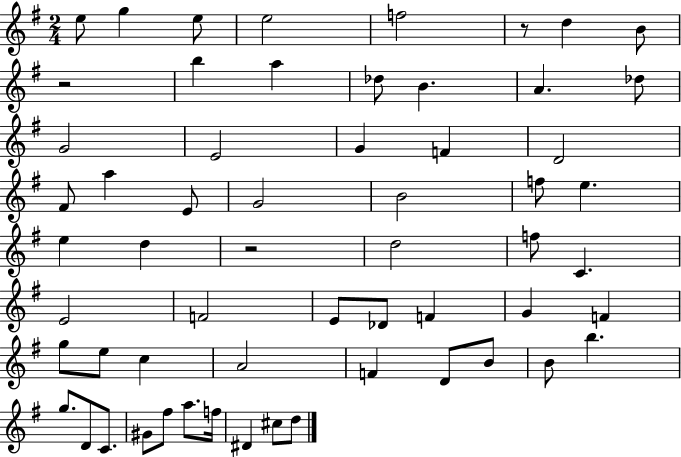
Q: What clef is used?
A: treble